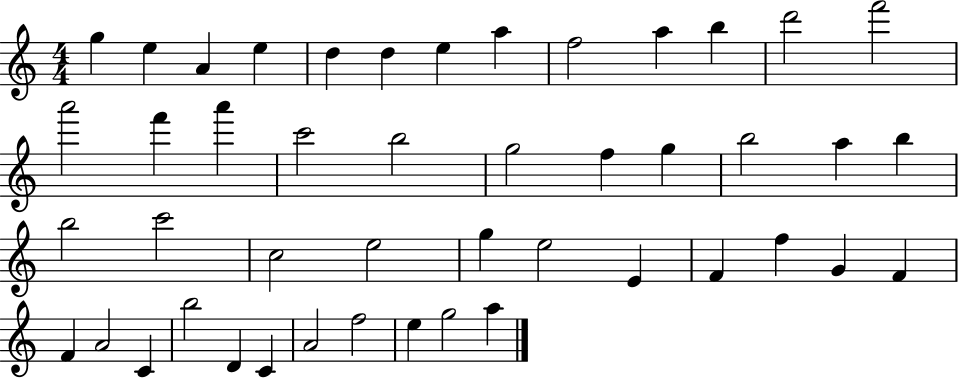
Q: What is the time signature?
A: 4/4